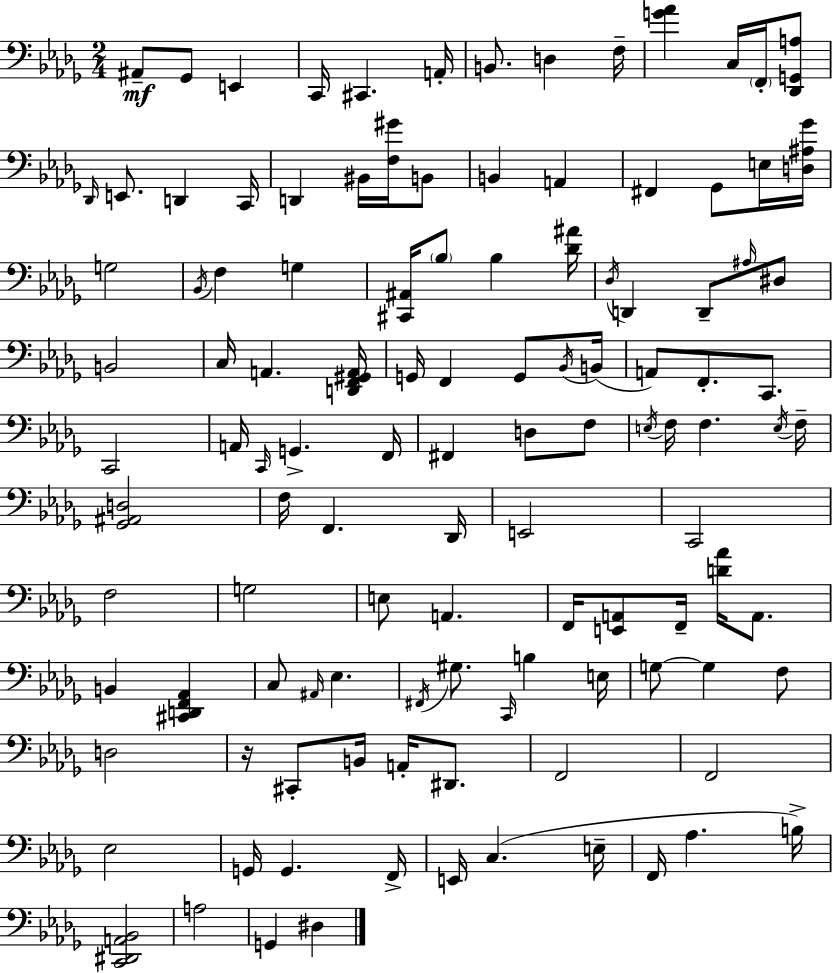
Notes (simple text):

A#2/e Gb2/e E2/q C2/s C#2/q. A2/s B2/e. D3/q F3/s [G4,Ab4]/q C3/s F2/s [Db2,G2,A3]/e {Db2/s} E2/e. D2/q C2/s D2/q B#2/s [F3,G#4]/s B2/e B2/q A2/q F#2/q Gb2/e E3/s [D3,A#3,Gb4]/s G3/h {Bb2/s} F3/q G3/q [C#2,A#2]/s Bb3/e Bb3/q [Db4,A#4]/s {Db3/s} D2/q D2/e {A#3/s} D#3/e B2/h C3/s A2/q. [D2,F2,G#2,A2]/s G2/s F2/q G2/e {Bb2/s} B2/s A2/e F2/e. C2/e. C2/h A2/s {C2/s} G2/q. F2/s F#2/q D3/e F3/e {E3/s} F3/s F3/q. {E3/s} F3/s [Gb2,A#2,D3]/h F3/s F2/q. Db2/s E2/h C2/h F3/h G3/h E3/e A2/q. F2/s [E2,A2]/e F2/s [D4,Ab4]/s A2/e. B2/q [C#2,D2,F2,Ab2]/q C3/e {A#2/s} Eb3/q. {F#2/s} G#3/e. {C2/s} B3/q E3/s G3/e G3/q F3/e D3/h R/s C#2/e B2/s A2/s D#2/e. F2/h F2/h Eb3/h G2/s G2/q. F2/s E2/s C3/q. E3/s F2/s Ab3/q. B3/s [C2,D#2,A2,Bb2]/h A3/h G2/q D#3/q